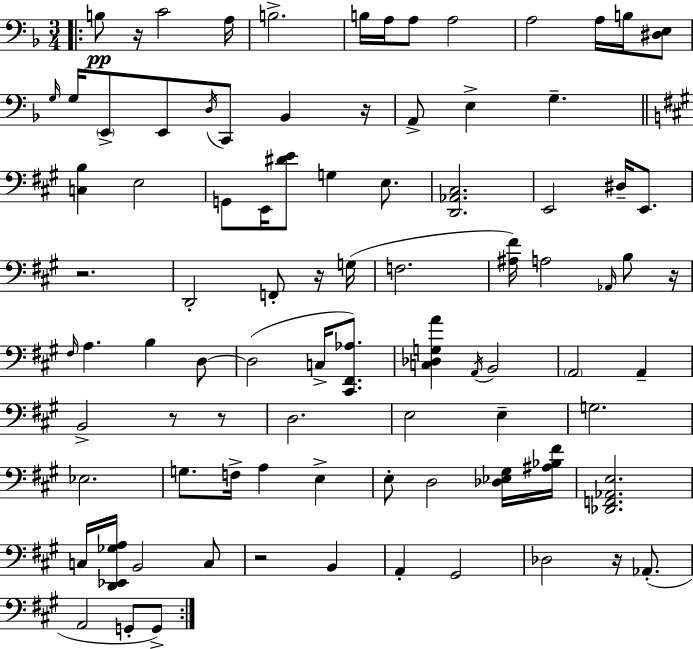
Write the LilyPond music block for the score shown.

{
  \clef bass
  \numericTimeSignature
  \time 3/4
  \key f \major
  \repeat volta 2 { \bar ".|:" b8\pp r16 c'2 a16 | b2.-> | b16 a16 a8 a2 | a2 a16 b16 <dis e>8 | \break \grace { g16 } g16 \parenthesize e,8-> e,8 \acciaccatura { d16 } c,8 bes,4 r16 | a,8-> e4-> g4.-- | \bar "||" \break \key a \major <c b>4 e2 | g,8 e,16 <dis' e'>8 g4 e8. | <d, aes, cis>2. | e,2 dis16-- e,8. | \break r2. | d,2-. f,8-. r16 g16( | f2. | <ais fis'>16) a2 \grace { aes,16 } b8 r16 | \break \grace { fis16 } a4. b4 d8~ | d2( c16-> <cis, fis, aes>8.) | <c des g a'>4 \acciaccatura { a,16 } b,2 | \parenthesize a,2 a,4-- | \break b,2-> r8 r8 | d2. | e2 e4-- | g2. | \break ees2. | g8. f16-> a4 e4-> | e8-. d2 <des ees gis>16 <ais bes fis'>16 | <des, f, aes, e>2. | \break c16 <d, ees, ges a>16 b,2 c8 | r2 b,4 | a,4-. gis,2 | des2 r16 aes,8.-.( | \break a,2 g,8-. g,8->) | }
}